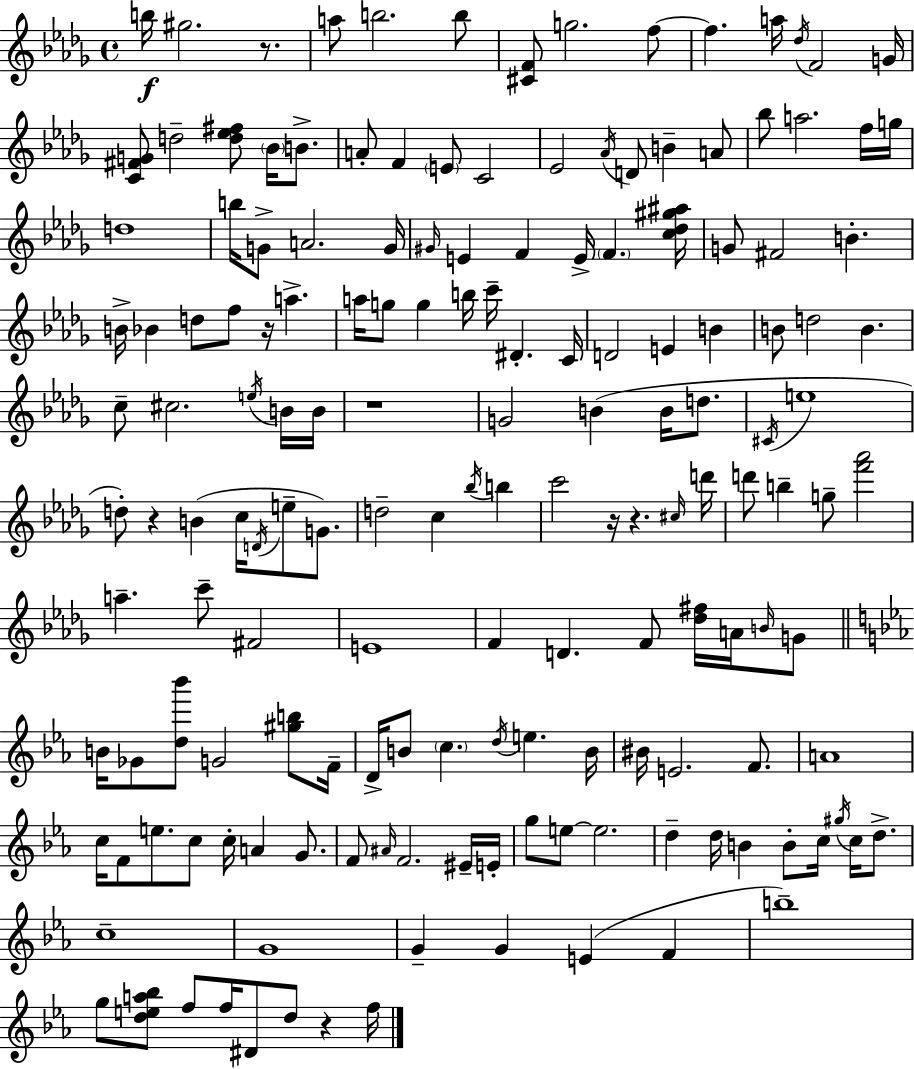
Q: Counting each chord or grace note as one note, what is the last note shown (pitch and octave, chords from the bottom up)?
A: F5